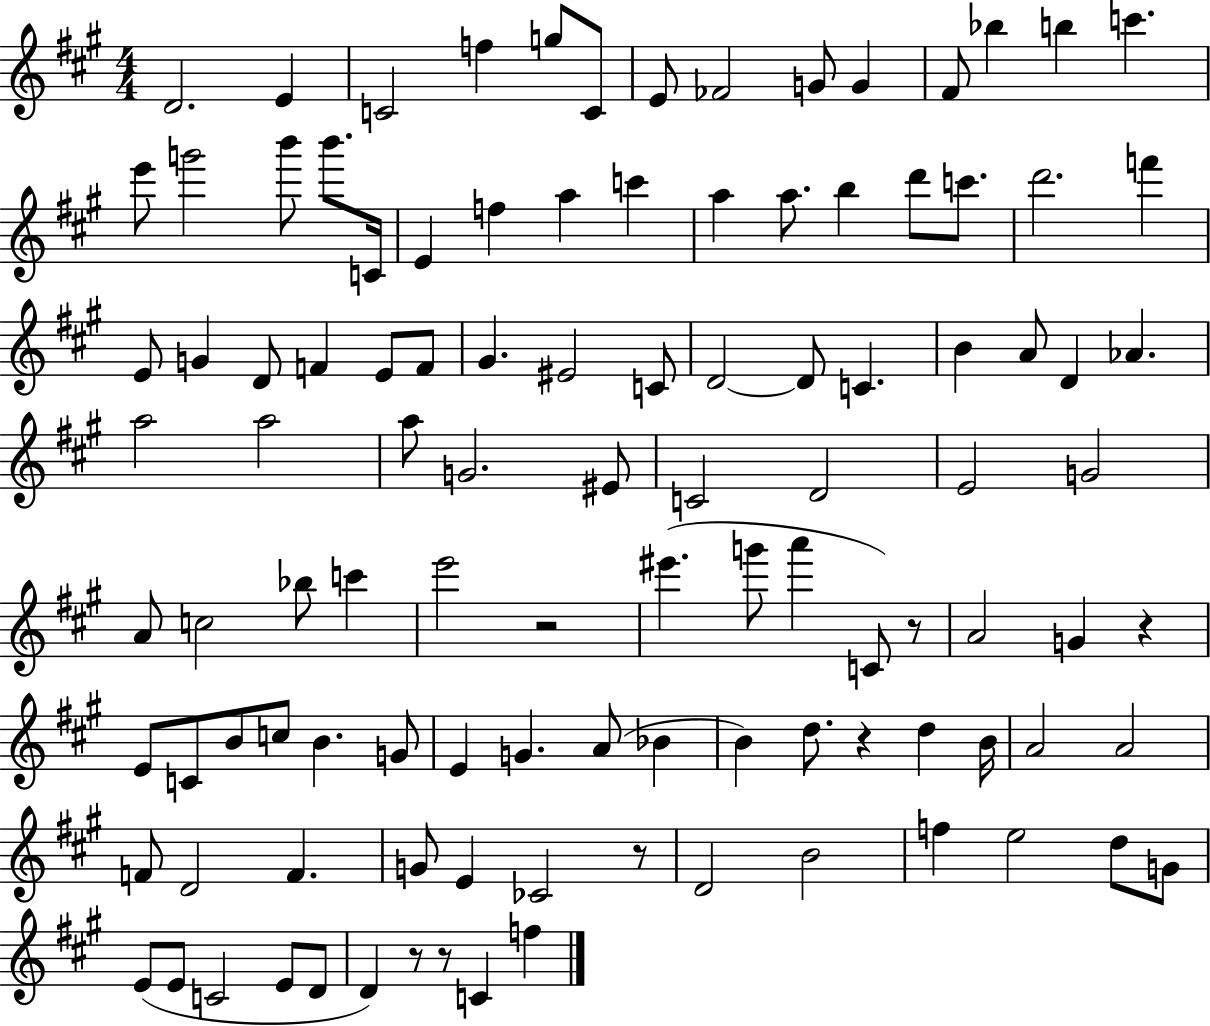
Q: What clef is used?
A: treble